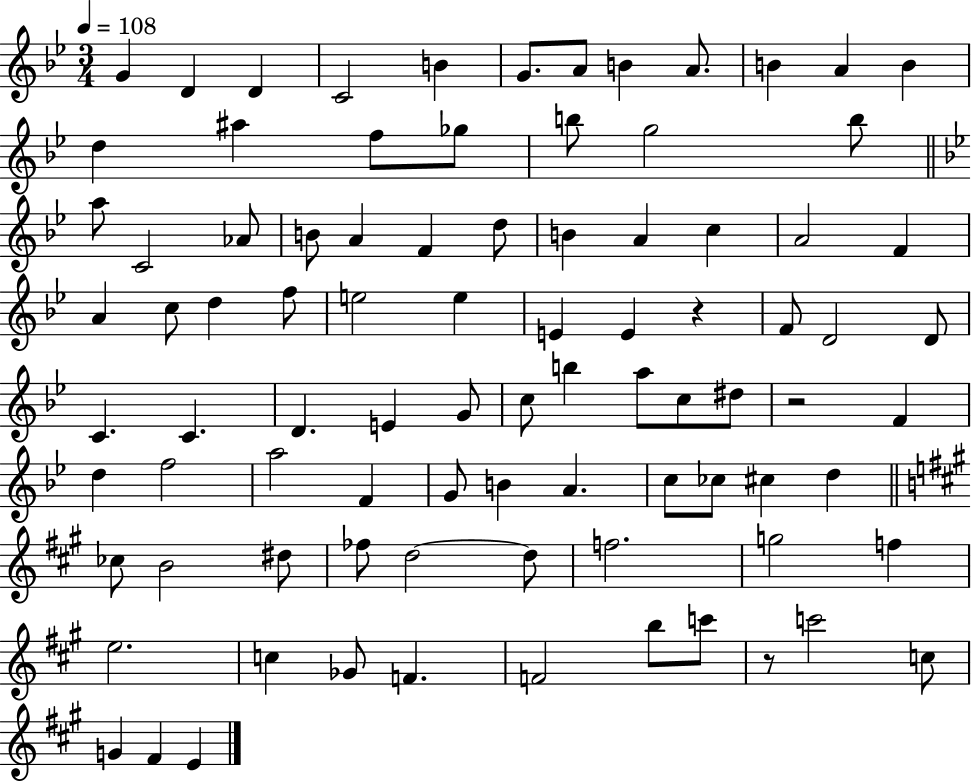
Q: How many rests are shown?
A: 3